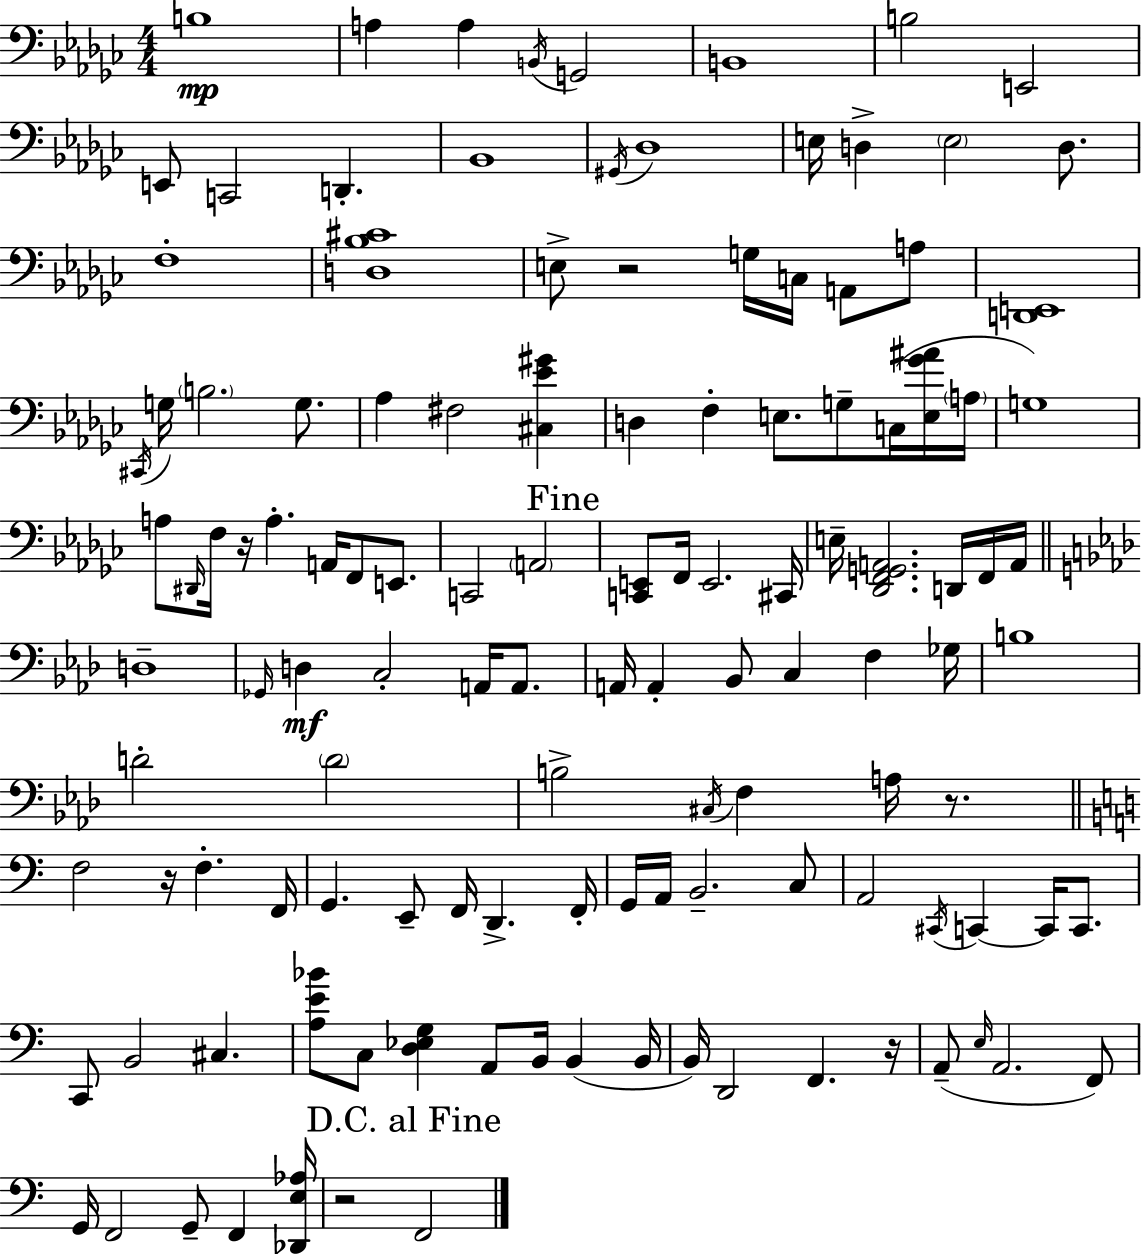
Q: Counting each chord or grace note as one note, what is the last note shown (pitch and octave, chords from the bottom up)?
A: F2